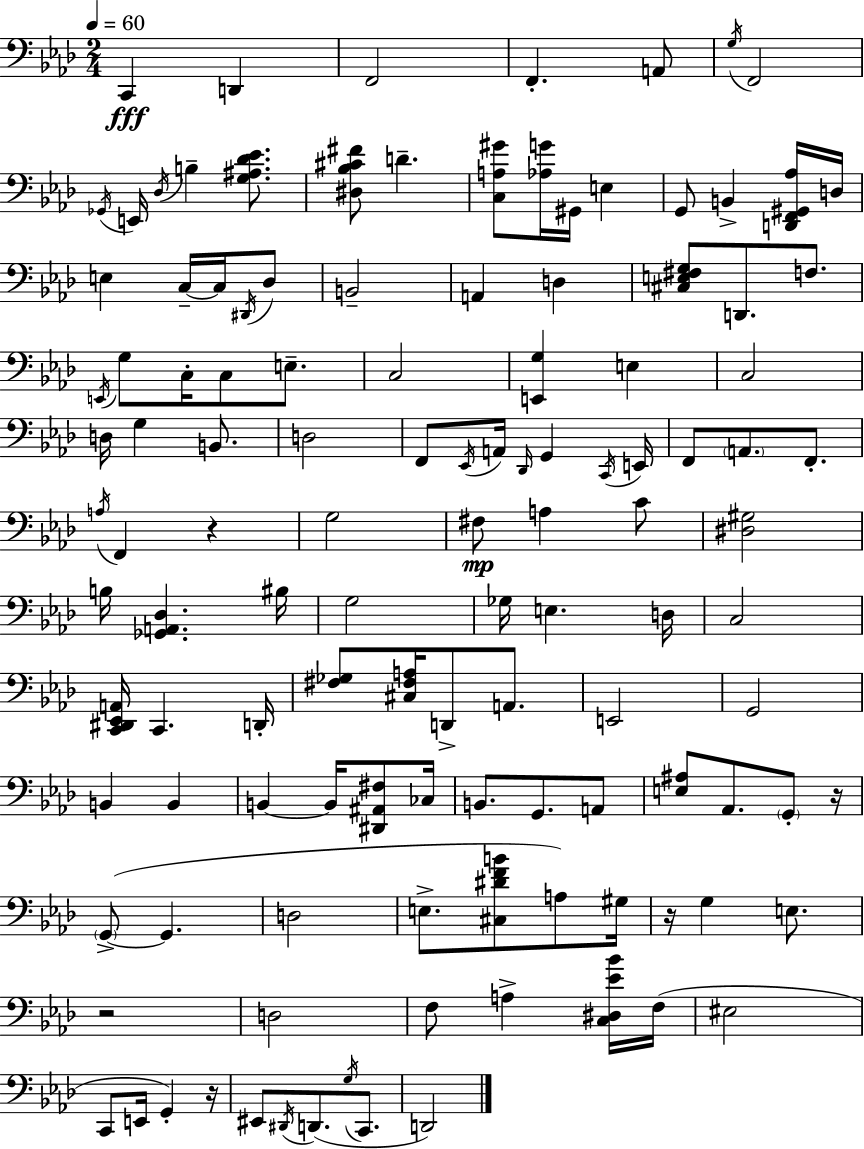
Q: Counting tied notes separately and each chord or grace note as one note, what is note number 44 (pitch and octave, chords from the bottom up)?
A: G3